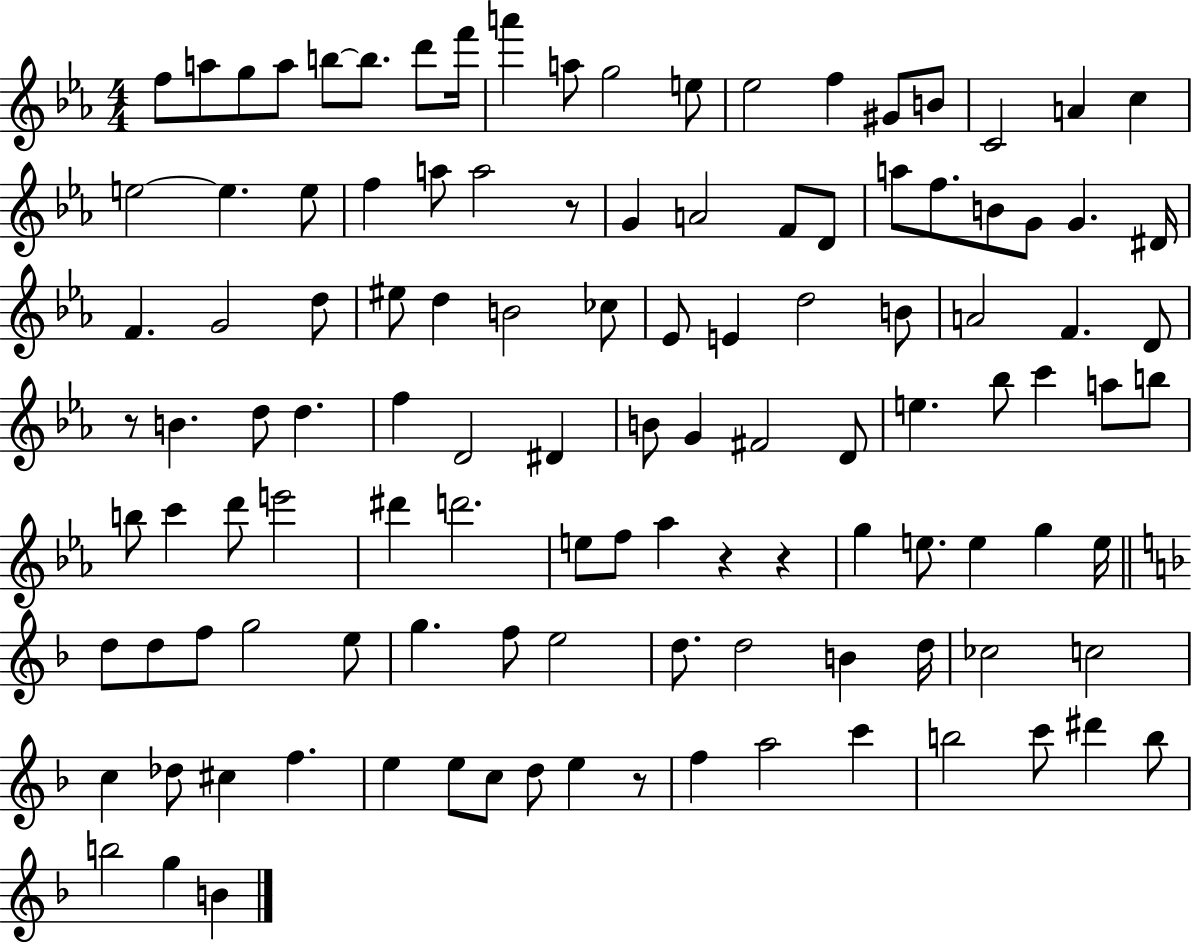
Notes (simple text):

F5/e A5/e G5/e A5/e B5/e B5/e. D6/e F6/s A6/q A5/e G5/h E5/e Eb5/h F5/q G#4/e B4/e C4/h A4/q C5/q E5/h E5/q. E5/e F5/q A5/e A5/h R/e G4/q A4/h F4/e D4/e A5/e F5/e. B4/e G4/e G4/q. D#4/s F4/q. G4/h D5/e E#5/e D5/q B4/h Cb5/e Eb4/e E4/q D5/h B4/e A4/h F4/q. D4/e R/e B4/q. D5/e D5/q. F5/q D4/h D#4/q B4/e G4/q F#4/h D4/e E5/q. Bb5/e C6/q A5/e B5/e B5/e C6/q D6/e E6/h D#6/q D6/h. E5/e F5/e Ab5/q R/q R/q G5/q E5/e. E5/q G5/q E5/s D5/e D5/e F5/e G5/h E5/e G5/q. F5/e E5/h D5/e. D5/h B4/q D5/s Cb5/h C5/h C5/q Db5/e C#5/q F5/q. E5/q E5/e C5/e D5/e E5/q R/e F5/q A5/h C6/q B5/h C6/e D#6/q B5/e B5/h G5/q B4/q